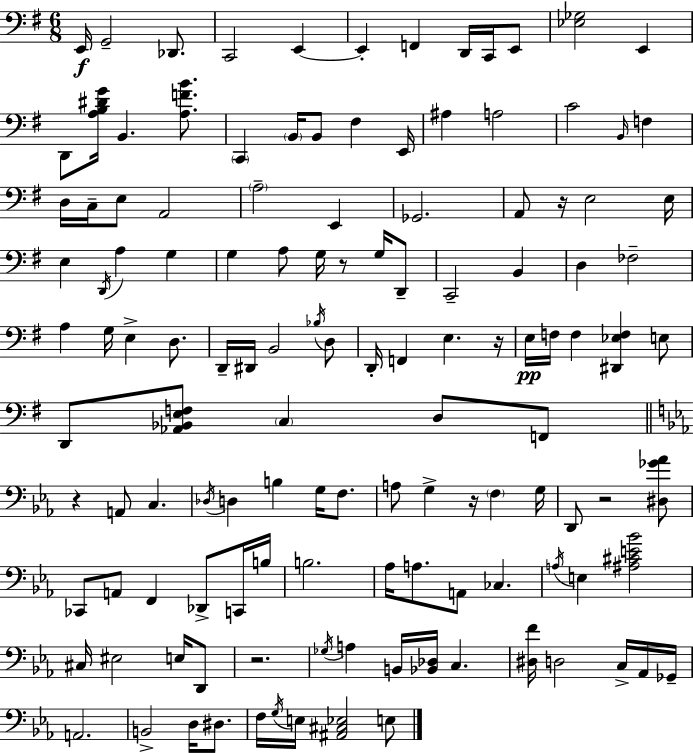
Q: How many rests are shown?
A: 7